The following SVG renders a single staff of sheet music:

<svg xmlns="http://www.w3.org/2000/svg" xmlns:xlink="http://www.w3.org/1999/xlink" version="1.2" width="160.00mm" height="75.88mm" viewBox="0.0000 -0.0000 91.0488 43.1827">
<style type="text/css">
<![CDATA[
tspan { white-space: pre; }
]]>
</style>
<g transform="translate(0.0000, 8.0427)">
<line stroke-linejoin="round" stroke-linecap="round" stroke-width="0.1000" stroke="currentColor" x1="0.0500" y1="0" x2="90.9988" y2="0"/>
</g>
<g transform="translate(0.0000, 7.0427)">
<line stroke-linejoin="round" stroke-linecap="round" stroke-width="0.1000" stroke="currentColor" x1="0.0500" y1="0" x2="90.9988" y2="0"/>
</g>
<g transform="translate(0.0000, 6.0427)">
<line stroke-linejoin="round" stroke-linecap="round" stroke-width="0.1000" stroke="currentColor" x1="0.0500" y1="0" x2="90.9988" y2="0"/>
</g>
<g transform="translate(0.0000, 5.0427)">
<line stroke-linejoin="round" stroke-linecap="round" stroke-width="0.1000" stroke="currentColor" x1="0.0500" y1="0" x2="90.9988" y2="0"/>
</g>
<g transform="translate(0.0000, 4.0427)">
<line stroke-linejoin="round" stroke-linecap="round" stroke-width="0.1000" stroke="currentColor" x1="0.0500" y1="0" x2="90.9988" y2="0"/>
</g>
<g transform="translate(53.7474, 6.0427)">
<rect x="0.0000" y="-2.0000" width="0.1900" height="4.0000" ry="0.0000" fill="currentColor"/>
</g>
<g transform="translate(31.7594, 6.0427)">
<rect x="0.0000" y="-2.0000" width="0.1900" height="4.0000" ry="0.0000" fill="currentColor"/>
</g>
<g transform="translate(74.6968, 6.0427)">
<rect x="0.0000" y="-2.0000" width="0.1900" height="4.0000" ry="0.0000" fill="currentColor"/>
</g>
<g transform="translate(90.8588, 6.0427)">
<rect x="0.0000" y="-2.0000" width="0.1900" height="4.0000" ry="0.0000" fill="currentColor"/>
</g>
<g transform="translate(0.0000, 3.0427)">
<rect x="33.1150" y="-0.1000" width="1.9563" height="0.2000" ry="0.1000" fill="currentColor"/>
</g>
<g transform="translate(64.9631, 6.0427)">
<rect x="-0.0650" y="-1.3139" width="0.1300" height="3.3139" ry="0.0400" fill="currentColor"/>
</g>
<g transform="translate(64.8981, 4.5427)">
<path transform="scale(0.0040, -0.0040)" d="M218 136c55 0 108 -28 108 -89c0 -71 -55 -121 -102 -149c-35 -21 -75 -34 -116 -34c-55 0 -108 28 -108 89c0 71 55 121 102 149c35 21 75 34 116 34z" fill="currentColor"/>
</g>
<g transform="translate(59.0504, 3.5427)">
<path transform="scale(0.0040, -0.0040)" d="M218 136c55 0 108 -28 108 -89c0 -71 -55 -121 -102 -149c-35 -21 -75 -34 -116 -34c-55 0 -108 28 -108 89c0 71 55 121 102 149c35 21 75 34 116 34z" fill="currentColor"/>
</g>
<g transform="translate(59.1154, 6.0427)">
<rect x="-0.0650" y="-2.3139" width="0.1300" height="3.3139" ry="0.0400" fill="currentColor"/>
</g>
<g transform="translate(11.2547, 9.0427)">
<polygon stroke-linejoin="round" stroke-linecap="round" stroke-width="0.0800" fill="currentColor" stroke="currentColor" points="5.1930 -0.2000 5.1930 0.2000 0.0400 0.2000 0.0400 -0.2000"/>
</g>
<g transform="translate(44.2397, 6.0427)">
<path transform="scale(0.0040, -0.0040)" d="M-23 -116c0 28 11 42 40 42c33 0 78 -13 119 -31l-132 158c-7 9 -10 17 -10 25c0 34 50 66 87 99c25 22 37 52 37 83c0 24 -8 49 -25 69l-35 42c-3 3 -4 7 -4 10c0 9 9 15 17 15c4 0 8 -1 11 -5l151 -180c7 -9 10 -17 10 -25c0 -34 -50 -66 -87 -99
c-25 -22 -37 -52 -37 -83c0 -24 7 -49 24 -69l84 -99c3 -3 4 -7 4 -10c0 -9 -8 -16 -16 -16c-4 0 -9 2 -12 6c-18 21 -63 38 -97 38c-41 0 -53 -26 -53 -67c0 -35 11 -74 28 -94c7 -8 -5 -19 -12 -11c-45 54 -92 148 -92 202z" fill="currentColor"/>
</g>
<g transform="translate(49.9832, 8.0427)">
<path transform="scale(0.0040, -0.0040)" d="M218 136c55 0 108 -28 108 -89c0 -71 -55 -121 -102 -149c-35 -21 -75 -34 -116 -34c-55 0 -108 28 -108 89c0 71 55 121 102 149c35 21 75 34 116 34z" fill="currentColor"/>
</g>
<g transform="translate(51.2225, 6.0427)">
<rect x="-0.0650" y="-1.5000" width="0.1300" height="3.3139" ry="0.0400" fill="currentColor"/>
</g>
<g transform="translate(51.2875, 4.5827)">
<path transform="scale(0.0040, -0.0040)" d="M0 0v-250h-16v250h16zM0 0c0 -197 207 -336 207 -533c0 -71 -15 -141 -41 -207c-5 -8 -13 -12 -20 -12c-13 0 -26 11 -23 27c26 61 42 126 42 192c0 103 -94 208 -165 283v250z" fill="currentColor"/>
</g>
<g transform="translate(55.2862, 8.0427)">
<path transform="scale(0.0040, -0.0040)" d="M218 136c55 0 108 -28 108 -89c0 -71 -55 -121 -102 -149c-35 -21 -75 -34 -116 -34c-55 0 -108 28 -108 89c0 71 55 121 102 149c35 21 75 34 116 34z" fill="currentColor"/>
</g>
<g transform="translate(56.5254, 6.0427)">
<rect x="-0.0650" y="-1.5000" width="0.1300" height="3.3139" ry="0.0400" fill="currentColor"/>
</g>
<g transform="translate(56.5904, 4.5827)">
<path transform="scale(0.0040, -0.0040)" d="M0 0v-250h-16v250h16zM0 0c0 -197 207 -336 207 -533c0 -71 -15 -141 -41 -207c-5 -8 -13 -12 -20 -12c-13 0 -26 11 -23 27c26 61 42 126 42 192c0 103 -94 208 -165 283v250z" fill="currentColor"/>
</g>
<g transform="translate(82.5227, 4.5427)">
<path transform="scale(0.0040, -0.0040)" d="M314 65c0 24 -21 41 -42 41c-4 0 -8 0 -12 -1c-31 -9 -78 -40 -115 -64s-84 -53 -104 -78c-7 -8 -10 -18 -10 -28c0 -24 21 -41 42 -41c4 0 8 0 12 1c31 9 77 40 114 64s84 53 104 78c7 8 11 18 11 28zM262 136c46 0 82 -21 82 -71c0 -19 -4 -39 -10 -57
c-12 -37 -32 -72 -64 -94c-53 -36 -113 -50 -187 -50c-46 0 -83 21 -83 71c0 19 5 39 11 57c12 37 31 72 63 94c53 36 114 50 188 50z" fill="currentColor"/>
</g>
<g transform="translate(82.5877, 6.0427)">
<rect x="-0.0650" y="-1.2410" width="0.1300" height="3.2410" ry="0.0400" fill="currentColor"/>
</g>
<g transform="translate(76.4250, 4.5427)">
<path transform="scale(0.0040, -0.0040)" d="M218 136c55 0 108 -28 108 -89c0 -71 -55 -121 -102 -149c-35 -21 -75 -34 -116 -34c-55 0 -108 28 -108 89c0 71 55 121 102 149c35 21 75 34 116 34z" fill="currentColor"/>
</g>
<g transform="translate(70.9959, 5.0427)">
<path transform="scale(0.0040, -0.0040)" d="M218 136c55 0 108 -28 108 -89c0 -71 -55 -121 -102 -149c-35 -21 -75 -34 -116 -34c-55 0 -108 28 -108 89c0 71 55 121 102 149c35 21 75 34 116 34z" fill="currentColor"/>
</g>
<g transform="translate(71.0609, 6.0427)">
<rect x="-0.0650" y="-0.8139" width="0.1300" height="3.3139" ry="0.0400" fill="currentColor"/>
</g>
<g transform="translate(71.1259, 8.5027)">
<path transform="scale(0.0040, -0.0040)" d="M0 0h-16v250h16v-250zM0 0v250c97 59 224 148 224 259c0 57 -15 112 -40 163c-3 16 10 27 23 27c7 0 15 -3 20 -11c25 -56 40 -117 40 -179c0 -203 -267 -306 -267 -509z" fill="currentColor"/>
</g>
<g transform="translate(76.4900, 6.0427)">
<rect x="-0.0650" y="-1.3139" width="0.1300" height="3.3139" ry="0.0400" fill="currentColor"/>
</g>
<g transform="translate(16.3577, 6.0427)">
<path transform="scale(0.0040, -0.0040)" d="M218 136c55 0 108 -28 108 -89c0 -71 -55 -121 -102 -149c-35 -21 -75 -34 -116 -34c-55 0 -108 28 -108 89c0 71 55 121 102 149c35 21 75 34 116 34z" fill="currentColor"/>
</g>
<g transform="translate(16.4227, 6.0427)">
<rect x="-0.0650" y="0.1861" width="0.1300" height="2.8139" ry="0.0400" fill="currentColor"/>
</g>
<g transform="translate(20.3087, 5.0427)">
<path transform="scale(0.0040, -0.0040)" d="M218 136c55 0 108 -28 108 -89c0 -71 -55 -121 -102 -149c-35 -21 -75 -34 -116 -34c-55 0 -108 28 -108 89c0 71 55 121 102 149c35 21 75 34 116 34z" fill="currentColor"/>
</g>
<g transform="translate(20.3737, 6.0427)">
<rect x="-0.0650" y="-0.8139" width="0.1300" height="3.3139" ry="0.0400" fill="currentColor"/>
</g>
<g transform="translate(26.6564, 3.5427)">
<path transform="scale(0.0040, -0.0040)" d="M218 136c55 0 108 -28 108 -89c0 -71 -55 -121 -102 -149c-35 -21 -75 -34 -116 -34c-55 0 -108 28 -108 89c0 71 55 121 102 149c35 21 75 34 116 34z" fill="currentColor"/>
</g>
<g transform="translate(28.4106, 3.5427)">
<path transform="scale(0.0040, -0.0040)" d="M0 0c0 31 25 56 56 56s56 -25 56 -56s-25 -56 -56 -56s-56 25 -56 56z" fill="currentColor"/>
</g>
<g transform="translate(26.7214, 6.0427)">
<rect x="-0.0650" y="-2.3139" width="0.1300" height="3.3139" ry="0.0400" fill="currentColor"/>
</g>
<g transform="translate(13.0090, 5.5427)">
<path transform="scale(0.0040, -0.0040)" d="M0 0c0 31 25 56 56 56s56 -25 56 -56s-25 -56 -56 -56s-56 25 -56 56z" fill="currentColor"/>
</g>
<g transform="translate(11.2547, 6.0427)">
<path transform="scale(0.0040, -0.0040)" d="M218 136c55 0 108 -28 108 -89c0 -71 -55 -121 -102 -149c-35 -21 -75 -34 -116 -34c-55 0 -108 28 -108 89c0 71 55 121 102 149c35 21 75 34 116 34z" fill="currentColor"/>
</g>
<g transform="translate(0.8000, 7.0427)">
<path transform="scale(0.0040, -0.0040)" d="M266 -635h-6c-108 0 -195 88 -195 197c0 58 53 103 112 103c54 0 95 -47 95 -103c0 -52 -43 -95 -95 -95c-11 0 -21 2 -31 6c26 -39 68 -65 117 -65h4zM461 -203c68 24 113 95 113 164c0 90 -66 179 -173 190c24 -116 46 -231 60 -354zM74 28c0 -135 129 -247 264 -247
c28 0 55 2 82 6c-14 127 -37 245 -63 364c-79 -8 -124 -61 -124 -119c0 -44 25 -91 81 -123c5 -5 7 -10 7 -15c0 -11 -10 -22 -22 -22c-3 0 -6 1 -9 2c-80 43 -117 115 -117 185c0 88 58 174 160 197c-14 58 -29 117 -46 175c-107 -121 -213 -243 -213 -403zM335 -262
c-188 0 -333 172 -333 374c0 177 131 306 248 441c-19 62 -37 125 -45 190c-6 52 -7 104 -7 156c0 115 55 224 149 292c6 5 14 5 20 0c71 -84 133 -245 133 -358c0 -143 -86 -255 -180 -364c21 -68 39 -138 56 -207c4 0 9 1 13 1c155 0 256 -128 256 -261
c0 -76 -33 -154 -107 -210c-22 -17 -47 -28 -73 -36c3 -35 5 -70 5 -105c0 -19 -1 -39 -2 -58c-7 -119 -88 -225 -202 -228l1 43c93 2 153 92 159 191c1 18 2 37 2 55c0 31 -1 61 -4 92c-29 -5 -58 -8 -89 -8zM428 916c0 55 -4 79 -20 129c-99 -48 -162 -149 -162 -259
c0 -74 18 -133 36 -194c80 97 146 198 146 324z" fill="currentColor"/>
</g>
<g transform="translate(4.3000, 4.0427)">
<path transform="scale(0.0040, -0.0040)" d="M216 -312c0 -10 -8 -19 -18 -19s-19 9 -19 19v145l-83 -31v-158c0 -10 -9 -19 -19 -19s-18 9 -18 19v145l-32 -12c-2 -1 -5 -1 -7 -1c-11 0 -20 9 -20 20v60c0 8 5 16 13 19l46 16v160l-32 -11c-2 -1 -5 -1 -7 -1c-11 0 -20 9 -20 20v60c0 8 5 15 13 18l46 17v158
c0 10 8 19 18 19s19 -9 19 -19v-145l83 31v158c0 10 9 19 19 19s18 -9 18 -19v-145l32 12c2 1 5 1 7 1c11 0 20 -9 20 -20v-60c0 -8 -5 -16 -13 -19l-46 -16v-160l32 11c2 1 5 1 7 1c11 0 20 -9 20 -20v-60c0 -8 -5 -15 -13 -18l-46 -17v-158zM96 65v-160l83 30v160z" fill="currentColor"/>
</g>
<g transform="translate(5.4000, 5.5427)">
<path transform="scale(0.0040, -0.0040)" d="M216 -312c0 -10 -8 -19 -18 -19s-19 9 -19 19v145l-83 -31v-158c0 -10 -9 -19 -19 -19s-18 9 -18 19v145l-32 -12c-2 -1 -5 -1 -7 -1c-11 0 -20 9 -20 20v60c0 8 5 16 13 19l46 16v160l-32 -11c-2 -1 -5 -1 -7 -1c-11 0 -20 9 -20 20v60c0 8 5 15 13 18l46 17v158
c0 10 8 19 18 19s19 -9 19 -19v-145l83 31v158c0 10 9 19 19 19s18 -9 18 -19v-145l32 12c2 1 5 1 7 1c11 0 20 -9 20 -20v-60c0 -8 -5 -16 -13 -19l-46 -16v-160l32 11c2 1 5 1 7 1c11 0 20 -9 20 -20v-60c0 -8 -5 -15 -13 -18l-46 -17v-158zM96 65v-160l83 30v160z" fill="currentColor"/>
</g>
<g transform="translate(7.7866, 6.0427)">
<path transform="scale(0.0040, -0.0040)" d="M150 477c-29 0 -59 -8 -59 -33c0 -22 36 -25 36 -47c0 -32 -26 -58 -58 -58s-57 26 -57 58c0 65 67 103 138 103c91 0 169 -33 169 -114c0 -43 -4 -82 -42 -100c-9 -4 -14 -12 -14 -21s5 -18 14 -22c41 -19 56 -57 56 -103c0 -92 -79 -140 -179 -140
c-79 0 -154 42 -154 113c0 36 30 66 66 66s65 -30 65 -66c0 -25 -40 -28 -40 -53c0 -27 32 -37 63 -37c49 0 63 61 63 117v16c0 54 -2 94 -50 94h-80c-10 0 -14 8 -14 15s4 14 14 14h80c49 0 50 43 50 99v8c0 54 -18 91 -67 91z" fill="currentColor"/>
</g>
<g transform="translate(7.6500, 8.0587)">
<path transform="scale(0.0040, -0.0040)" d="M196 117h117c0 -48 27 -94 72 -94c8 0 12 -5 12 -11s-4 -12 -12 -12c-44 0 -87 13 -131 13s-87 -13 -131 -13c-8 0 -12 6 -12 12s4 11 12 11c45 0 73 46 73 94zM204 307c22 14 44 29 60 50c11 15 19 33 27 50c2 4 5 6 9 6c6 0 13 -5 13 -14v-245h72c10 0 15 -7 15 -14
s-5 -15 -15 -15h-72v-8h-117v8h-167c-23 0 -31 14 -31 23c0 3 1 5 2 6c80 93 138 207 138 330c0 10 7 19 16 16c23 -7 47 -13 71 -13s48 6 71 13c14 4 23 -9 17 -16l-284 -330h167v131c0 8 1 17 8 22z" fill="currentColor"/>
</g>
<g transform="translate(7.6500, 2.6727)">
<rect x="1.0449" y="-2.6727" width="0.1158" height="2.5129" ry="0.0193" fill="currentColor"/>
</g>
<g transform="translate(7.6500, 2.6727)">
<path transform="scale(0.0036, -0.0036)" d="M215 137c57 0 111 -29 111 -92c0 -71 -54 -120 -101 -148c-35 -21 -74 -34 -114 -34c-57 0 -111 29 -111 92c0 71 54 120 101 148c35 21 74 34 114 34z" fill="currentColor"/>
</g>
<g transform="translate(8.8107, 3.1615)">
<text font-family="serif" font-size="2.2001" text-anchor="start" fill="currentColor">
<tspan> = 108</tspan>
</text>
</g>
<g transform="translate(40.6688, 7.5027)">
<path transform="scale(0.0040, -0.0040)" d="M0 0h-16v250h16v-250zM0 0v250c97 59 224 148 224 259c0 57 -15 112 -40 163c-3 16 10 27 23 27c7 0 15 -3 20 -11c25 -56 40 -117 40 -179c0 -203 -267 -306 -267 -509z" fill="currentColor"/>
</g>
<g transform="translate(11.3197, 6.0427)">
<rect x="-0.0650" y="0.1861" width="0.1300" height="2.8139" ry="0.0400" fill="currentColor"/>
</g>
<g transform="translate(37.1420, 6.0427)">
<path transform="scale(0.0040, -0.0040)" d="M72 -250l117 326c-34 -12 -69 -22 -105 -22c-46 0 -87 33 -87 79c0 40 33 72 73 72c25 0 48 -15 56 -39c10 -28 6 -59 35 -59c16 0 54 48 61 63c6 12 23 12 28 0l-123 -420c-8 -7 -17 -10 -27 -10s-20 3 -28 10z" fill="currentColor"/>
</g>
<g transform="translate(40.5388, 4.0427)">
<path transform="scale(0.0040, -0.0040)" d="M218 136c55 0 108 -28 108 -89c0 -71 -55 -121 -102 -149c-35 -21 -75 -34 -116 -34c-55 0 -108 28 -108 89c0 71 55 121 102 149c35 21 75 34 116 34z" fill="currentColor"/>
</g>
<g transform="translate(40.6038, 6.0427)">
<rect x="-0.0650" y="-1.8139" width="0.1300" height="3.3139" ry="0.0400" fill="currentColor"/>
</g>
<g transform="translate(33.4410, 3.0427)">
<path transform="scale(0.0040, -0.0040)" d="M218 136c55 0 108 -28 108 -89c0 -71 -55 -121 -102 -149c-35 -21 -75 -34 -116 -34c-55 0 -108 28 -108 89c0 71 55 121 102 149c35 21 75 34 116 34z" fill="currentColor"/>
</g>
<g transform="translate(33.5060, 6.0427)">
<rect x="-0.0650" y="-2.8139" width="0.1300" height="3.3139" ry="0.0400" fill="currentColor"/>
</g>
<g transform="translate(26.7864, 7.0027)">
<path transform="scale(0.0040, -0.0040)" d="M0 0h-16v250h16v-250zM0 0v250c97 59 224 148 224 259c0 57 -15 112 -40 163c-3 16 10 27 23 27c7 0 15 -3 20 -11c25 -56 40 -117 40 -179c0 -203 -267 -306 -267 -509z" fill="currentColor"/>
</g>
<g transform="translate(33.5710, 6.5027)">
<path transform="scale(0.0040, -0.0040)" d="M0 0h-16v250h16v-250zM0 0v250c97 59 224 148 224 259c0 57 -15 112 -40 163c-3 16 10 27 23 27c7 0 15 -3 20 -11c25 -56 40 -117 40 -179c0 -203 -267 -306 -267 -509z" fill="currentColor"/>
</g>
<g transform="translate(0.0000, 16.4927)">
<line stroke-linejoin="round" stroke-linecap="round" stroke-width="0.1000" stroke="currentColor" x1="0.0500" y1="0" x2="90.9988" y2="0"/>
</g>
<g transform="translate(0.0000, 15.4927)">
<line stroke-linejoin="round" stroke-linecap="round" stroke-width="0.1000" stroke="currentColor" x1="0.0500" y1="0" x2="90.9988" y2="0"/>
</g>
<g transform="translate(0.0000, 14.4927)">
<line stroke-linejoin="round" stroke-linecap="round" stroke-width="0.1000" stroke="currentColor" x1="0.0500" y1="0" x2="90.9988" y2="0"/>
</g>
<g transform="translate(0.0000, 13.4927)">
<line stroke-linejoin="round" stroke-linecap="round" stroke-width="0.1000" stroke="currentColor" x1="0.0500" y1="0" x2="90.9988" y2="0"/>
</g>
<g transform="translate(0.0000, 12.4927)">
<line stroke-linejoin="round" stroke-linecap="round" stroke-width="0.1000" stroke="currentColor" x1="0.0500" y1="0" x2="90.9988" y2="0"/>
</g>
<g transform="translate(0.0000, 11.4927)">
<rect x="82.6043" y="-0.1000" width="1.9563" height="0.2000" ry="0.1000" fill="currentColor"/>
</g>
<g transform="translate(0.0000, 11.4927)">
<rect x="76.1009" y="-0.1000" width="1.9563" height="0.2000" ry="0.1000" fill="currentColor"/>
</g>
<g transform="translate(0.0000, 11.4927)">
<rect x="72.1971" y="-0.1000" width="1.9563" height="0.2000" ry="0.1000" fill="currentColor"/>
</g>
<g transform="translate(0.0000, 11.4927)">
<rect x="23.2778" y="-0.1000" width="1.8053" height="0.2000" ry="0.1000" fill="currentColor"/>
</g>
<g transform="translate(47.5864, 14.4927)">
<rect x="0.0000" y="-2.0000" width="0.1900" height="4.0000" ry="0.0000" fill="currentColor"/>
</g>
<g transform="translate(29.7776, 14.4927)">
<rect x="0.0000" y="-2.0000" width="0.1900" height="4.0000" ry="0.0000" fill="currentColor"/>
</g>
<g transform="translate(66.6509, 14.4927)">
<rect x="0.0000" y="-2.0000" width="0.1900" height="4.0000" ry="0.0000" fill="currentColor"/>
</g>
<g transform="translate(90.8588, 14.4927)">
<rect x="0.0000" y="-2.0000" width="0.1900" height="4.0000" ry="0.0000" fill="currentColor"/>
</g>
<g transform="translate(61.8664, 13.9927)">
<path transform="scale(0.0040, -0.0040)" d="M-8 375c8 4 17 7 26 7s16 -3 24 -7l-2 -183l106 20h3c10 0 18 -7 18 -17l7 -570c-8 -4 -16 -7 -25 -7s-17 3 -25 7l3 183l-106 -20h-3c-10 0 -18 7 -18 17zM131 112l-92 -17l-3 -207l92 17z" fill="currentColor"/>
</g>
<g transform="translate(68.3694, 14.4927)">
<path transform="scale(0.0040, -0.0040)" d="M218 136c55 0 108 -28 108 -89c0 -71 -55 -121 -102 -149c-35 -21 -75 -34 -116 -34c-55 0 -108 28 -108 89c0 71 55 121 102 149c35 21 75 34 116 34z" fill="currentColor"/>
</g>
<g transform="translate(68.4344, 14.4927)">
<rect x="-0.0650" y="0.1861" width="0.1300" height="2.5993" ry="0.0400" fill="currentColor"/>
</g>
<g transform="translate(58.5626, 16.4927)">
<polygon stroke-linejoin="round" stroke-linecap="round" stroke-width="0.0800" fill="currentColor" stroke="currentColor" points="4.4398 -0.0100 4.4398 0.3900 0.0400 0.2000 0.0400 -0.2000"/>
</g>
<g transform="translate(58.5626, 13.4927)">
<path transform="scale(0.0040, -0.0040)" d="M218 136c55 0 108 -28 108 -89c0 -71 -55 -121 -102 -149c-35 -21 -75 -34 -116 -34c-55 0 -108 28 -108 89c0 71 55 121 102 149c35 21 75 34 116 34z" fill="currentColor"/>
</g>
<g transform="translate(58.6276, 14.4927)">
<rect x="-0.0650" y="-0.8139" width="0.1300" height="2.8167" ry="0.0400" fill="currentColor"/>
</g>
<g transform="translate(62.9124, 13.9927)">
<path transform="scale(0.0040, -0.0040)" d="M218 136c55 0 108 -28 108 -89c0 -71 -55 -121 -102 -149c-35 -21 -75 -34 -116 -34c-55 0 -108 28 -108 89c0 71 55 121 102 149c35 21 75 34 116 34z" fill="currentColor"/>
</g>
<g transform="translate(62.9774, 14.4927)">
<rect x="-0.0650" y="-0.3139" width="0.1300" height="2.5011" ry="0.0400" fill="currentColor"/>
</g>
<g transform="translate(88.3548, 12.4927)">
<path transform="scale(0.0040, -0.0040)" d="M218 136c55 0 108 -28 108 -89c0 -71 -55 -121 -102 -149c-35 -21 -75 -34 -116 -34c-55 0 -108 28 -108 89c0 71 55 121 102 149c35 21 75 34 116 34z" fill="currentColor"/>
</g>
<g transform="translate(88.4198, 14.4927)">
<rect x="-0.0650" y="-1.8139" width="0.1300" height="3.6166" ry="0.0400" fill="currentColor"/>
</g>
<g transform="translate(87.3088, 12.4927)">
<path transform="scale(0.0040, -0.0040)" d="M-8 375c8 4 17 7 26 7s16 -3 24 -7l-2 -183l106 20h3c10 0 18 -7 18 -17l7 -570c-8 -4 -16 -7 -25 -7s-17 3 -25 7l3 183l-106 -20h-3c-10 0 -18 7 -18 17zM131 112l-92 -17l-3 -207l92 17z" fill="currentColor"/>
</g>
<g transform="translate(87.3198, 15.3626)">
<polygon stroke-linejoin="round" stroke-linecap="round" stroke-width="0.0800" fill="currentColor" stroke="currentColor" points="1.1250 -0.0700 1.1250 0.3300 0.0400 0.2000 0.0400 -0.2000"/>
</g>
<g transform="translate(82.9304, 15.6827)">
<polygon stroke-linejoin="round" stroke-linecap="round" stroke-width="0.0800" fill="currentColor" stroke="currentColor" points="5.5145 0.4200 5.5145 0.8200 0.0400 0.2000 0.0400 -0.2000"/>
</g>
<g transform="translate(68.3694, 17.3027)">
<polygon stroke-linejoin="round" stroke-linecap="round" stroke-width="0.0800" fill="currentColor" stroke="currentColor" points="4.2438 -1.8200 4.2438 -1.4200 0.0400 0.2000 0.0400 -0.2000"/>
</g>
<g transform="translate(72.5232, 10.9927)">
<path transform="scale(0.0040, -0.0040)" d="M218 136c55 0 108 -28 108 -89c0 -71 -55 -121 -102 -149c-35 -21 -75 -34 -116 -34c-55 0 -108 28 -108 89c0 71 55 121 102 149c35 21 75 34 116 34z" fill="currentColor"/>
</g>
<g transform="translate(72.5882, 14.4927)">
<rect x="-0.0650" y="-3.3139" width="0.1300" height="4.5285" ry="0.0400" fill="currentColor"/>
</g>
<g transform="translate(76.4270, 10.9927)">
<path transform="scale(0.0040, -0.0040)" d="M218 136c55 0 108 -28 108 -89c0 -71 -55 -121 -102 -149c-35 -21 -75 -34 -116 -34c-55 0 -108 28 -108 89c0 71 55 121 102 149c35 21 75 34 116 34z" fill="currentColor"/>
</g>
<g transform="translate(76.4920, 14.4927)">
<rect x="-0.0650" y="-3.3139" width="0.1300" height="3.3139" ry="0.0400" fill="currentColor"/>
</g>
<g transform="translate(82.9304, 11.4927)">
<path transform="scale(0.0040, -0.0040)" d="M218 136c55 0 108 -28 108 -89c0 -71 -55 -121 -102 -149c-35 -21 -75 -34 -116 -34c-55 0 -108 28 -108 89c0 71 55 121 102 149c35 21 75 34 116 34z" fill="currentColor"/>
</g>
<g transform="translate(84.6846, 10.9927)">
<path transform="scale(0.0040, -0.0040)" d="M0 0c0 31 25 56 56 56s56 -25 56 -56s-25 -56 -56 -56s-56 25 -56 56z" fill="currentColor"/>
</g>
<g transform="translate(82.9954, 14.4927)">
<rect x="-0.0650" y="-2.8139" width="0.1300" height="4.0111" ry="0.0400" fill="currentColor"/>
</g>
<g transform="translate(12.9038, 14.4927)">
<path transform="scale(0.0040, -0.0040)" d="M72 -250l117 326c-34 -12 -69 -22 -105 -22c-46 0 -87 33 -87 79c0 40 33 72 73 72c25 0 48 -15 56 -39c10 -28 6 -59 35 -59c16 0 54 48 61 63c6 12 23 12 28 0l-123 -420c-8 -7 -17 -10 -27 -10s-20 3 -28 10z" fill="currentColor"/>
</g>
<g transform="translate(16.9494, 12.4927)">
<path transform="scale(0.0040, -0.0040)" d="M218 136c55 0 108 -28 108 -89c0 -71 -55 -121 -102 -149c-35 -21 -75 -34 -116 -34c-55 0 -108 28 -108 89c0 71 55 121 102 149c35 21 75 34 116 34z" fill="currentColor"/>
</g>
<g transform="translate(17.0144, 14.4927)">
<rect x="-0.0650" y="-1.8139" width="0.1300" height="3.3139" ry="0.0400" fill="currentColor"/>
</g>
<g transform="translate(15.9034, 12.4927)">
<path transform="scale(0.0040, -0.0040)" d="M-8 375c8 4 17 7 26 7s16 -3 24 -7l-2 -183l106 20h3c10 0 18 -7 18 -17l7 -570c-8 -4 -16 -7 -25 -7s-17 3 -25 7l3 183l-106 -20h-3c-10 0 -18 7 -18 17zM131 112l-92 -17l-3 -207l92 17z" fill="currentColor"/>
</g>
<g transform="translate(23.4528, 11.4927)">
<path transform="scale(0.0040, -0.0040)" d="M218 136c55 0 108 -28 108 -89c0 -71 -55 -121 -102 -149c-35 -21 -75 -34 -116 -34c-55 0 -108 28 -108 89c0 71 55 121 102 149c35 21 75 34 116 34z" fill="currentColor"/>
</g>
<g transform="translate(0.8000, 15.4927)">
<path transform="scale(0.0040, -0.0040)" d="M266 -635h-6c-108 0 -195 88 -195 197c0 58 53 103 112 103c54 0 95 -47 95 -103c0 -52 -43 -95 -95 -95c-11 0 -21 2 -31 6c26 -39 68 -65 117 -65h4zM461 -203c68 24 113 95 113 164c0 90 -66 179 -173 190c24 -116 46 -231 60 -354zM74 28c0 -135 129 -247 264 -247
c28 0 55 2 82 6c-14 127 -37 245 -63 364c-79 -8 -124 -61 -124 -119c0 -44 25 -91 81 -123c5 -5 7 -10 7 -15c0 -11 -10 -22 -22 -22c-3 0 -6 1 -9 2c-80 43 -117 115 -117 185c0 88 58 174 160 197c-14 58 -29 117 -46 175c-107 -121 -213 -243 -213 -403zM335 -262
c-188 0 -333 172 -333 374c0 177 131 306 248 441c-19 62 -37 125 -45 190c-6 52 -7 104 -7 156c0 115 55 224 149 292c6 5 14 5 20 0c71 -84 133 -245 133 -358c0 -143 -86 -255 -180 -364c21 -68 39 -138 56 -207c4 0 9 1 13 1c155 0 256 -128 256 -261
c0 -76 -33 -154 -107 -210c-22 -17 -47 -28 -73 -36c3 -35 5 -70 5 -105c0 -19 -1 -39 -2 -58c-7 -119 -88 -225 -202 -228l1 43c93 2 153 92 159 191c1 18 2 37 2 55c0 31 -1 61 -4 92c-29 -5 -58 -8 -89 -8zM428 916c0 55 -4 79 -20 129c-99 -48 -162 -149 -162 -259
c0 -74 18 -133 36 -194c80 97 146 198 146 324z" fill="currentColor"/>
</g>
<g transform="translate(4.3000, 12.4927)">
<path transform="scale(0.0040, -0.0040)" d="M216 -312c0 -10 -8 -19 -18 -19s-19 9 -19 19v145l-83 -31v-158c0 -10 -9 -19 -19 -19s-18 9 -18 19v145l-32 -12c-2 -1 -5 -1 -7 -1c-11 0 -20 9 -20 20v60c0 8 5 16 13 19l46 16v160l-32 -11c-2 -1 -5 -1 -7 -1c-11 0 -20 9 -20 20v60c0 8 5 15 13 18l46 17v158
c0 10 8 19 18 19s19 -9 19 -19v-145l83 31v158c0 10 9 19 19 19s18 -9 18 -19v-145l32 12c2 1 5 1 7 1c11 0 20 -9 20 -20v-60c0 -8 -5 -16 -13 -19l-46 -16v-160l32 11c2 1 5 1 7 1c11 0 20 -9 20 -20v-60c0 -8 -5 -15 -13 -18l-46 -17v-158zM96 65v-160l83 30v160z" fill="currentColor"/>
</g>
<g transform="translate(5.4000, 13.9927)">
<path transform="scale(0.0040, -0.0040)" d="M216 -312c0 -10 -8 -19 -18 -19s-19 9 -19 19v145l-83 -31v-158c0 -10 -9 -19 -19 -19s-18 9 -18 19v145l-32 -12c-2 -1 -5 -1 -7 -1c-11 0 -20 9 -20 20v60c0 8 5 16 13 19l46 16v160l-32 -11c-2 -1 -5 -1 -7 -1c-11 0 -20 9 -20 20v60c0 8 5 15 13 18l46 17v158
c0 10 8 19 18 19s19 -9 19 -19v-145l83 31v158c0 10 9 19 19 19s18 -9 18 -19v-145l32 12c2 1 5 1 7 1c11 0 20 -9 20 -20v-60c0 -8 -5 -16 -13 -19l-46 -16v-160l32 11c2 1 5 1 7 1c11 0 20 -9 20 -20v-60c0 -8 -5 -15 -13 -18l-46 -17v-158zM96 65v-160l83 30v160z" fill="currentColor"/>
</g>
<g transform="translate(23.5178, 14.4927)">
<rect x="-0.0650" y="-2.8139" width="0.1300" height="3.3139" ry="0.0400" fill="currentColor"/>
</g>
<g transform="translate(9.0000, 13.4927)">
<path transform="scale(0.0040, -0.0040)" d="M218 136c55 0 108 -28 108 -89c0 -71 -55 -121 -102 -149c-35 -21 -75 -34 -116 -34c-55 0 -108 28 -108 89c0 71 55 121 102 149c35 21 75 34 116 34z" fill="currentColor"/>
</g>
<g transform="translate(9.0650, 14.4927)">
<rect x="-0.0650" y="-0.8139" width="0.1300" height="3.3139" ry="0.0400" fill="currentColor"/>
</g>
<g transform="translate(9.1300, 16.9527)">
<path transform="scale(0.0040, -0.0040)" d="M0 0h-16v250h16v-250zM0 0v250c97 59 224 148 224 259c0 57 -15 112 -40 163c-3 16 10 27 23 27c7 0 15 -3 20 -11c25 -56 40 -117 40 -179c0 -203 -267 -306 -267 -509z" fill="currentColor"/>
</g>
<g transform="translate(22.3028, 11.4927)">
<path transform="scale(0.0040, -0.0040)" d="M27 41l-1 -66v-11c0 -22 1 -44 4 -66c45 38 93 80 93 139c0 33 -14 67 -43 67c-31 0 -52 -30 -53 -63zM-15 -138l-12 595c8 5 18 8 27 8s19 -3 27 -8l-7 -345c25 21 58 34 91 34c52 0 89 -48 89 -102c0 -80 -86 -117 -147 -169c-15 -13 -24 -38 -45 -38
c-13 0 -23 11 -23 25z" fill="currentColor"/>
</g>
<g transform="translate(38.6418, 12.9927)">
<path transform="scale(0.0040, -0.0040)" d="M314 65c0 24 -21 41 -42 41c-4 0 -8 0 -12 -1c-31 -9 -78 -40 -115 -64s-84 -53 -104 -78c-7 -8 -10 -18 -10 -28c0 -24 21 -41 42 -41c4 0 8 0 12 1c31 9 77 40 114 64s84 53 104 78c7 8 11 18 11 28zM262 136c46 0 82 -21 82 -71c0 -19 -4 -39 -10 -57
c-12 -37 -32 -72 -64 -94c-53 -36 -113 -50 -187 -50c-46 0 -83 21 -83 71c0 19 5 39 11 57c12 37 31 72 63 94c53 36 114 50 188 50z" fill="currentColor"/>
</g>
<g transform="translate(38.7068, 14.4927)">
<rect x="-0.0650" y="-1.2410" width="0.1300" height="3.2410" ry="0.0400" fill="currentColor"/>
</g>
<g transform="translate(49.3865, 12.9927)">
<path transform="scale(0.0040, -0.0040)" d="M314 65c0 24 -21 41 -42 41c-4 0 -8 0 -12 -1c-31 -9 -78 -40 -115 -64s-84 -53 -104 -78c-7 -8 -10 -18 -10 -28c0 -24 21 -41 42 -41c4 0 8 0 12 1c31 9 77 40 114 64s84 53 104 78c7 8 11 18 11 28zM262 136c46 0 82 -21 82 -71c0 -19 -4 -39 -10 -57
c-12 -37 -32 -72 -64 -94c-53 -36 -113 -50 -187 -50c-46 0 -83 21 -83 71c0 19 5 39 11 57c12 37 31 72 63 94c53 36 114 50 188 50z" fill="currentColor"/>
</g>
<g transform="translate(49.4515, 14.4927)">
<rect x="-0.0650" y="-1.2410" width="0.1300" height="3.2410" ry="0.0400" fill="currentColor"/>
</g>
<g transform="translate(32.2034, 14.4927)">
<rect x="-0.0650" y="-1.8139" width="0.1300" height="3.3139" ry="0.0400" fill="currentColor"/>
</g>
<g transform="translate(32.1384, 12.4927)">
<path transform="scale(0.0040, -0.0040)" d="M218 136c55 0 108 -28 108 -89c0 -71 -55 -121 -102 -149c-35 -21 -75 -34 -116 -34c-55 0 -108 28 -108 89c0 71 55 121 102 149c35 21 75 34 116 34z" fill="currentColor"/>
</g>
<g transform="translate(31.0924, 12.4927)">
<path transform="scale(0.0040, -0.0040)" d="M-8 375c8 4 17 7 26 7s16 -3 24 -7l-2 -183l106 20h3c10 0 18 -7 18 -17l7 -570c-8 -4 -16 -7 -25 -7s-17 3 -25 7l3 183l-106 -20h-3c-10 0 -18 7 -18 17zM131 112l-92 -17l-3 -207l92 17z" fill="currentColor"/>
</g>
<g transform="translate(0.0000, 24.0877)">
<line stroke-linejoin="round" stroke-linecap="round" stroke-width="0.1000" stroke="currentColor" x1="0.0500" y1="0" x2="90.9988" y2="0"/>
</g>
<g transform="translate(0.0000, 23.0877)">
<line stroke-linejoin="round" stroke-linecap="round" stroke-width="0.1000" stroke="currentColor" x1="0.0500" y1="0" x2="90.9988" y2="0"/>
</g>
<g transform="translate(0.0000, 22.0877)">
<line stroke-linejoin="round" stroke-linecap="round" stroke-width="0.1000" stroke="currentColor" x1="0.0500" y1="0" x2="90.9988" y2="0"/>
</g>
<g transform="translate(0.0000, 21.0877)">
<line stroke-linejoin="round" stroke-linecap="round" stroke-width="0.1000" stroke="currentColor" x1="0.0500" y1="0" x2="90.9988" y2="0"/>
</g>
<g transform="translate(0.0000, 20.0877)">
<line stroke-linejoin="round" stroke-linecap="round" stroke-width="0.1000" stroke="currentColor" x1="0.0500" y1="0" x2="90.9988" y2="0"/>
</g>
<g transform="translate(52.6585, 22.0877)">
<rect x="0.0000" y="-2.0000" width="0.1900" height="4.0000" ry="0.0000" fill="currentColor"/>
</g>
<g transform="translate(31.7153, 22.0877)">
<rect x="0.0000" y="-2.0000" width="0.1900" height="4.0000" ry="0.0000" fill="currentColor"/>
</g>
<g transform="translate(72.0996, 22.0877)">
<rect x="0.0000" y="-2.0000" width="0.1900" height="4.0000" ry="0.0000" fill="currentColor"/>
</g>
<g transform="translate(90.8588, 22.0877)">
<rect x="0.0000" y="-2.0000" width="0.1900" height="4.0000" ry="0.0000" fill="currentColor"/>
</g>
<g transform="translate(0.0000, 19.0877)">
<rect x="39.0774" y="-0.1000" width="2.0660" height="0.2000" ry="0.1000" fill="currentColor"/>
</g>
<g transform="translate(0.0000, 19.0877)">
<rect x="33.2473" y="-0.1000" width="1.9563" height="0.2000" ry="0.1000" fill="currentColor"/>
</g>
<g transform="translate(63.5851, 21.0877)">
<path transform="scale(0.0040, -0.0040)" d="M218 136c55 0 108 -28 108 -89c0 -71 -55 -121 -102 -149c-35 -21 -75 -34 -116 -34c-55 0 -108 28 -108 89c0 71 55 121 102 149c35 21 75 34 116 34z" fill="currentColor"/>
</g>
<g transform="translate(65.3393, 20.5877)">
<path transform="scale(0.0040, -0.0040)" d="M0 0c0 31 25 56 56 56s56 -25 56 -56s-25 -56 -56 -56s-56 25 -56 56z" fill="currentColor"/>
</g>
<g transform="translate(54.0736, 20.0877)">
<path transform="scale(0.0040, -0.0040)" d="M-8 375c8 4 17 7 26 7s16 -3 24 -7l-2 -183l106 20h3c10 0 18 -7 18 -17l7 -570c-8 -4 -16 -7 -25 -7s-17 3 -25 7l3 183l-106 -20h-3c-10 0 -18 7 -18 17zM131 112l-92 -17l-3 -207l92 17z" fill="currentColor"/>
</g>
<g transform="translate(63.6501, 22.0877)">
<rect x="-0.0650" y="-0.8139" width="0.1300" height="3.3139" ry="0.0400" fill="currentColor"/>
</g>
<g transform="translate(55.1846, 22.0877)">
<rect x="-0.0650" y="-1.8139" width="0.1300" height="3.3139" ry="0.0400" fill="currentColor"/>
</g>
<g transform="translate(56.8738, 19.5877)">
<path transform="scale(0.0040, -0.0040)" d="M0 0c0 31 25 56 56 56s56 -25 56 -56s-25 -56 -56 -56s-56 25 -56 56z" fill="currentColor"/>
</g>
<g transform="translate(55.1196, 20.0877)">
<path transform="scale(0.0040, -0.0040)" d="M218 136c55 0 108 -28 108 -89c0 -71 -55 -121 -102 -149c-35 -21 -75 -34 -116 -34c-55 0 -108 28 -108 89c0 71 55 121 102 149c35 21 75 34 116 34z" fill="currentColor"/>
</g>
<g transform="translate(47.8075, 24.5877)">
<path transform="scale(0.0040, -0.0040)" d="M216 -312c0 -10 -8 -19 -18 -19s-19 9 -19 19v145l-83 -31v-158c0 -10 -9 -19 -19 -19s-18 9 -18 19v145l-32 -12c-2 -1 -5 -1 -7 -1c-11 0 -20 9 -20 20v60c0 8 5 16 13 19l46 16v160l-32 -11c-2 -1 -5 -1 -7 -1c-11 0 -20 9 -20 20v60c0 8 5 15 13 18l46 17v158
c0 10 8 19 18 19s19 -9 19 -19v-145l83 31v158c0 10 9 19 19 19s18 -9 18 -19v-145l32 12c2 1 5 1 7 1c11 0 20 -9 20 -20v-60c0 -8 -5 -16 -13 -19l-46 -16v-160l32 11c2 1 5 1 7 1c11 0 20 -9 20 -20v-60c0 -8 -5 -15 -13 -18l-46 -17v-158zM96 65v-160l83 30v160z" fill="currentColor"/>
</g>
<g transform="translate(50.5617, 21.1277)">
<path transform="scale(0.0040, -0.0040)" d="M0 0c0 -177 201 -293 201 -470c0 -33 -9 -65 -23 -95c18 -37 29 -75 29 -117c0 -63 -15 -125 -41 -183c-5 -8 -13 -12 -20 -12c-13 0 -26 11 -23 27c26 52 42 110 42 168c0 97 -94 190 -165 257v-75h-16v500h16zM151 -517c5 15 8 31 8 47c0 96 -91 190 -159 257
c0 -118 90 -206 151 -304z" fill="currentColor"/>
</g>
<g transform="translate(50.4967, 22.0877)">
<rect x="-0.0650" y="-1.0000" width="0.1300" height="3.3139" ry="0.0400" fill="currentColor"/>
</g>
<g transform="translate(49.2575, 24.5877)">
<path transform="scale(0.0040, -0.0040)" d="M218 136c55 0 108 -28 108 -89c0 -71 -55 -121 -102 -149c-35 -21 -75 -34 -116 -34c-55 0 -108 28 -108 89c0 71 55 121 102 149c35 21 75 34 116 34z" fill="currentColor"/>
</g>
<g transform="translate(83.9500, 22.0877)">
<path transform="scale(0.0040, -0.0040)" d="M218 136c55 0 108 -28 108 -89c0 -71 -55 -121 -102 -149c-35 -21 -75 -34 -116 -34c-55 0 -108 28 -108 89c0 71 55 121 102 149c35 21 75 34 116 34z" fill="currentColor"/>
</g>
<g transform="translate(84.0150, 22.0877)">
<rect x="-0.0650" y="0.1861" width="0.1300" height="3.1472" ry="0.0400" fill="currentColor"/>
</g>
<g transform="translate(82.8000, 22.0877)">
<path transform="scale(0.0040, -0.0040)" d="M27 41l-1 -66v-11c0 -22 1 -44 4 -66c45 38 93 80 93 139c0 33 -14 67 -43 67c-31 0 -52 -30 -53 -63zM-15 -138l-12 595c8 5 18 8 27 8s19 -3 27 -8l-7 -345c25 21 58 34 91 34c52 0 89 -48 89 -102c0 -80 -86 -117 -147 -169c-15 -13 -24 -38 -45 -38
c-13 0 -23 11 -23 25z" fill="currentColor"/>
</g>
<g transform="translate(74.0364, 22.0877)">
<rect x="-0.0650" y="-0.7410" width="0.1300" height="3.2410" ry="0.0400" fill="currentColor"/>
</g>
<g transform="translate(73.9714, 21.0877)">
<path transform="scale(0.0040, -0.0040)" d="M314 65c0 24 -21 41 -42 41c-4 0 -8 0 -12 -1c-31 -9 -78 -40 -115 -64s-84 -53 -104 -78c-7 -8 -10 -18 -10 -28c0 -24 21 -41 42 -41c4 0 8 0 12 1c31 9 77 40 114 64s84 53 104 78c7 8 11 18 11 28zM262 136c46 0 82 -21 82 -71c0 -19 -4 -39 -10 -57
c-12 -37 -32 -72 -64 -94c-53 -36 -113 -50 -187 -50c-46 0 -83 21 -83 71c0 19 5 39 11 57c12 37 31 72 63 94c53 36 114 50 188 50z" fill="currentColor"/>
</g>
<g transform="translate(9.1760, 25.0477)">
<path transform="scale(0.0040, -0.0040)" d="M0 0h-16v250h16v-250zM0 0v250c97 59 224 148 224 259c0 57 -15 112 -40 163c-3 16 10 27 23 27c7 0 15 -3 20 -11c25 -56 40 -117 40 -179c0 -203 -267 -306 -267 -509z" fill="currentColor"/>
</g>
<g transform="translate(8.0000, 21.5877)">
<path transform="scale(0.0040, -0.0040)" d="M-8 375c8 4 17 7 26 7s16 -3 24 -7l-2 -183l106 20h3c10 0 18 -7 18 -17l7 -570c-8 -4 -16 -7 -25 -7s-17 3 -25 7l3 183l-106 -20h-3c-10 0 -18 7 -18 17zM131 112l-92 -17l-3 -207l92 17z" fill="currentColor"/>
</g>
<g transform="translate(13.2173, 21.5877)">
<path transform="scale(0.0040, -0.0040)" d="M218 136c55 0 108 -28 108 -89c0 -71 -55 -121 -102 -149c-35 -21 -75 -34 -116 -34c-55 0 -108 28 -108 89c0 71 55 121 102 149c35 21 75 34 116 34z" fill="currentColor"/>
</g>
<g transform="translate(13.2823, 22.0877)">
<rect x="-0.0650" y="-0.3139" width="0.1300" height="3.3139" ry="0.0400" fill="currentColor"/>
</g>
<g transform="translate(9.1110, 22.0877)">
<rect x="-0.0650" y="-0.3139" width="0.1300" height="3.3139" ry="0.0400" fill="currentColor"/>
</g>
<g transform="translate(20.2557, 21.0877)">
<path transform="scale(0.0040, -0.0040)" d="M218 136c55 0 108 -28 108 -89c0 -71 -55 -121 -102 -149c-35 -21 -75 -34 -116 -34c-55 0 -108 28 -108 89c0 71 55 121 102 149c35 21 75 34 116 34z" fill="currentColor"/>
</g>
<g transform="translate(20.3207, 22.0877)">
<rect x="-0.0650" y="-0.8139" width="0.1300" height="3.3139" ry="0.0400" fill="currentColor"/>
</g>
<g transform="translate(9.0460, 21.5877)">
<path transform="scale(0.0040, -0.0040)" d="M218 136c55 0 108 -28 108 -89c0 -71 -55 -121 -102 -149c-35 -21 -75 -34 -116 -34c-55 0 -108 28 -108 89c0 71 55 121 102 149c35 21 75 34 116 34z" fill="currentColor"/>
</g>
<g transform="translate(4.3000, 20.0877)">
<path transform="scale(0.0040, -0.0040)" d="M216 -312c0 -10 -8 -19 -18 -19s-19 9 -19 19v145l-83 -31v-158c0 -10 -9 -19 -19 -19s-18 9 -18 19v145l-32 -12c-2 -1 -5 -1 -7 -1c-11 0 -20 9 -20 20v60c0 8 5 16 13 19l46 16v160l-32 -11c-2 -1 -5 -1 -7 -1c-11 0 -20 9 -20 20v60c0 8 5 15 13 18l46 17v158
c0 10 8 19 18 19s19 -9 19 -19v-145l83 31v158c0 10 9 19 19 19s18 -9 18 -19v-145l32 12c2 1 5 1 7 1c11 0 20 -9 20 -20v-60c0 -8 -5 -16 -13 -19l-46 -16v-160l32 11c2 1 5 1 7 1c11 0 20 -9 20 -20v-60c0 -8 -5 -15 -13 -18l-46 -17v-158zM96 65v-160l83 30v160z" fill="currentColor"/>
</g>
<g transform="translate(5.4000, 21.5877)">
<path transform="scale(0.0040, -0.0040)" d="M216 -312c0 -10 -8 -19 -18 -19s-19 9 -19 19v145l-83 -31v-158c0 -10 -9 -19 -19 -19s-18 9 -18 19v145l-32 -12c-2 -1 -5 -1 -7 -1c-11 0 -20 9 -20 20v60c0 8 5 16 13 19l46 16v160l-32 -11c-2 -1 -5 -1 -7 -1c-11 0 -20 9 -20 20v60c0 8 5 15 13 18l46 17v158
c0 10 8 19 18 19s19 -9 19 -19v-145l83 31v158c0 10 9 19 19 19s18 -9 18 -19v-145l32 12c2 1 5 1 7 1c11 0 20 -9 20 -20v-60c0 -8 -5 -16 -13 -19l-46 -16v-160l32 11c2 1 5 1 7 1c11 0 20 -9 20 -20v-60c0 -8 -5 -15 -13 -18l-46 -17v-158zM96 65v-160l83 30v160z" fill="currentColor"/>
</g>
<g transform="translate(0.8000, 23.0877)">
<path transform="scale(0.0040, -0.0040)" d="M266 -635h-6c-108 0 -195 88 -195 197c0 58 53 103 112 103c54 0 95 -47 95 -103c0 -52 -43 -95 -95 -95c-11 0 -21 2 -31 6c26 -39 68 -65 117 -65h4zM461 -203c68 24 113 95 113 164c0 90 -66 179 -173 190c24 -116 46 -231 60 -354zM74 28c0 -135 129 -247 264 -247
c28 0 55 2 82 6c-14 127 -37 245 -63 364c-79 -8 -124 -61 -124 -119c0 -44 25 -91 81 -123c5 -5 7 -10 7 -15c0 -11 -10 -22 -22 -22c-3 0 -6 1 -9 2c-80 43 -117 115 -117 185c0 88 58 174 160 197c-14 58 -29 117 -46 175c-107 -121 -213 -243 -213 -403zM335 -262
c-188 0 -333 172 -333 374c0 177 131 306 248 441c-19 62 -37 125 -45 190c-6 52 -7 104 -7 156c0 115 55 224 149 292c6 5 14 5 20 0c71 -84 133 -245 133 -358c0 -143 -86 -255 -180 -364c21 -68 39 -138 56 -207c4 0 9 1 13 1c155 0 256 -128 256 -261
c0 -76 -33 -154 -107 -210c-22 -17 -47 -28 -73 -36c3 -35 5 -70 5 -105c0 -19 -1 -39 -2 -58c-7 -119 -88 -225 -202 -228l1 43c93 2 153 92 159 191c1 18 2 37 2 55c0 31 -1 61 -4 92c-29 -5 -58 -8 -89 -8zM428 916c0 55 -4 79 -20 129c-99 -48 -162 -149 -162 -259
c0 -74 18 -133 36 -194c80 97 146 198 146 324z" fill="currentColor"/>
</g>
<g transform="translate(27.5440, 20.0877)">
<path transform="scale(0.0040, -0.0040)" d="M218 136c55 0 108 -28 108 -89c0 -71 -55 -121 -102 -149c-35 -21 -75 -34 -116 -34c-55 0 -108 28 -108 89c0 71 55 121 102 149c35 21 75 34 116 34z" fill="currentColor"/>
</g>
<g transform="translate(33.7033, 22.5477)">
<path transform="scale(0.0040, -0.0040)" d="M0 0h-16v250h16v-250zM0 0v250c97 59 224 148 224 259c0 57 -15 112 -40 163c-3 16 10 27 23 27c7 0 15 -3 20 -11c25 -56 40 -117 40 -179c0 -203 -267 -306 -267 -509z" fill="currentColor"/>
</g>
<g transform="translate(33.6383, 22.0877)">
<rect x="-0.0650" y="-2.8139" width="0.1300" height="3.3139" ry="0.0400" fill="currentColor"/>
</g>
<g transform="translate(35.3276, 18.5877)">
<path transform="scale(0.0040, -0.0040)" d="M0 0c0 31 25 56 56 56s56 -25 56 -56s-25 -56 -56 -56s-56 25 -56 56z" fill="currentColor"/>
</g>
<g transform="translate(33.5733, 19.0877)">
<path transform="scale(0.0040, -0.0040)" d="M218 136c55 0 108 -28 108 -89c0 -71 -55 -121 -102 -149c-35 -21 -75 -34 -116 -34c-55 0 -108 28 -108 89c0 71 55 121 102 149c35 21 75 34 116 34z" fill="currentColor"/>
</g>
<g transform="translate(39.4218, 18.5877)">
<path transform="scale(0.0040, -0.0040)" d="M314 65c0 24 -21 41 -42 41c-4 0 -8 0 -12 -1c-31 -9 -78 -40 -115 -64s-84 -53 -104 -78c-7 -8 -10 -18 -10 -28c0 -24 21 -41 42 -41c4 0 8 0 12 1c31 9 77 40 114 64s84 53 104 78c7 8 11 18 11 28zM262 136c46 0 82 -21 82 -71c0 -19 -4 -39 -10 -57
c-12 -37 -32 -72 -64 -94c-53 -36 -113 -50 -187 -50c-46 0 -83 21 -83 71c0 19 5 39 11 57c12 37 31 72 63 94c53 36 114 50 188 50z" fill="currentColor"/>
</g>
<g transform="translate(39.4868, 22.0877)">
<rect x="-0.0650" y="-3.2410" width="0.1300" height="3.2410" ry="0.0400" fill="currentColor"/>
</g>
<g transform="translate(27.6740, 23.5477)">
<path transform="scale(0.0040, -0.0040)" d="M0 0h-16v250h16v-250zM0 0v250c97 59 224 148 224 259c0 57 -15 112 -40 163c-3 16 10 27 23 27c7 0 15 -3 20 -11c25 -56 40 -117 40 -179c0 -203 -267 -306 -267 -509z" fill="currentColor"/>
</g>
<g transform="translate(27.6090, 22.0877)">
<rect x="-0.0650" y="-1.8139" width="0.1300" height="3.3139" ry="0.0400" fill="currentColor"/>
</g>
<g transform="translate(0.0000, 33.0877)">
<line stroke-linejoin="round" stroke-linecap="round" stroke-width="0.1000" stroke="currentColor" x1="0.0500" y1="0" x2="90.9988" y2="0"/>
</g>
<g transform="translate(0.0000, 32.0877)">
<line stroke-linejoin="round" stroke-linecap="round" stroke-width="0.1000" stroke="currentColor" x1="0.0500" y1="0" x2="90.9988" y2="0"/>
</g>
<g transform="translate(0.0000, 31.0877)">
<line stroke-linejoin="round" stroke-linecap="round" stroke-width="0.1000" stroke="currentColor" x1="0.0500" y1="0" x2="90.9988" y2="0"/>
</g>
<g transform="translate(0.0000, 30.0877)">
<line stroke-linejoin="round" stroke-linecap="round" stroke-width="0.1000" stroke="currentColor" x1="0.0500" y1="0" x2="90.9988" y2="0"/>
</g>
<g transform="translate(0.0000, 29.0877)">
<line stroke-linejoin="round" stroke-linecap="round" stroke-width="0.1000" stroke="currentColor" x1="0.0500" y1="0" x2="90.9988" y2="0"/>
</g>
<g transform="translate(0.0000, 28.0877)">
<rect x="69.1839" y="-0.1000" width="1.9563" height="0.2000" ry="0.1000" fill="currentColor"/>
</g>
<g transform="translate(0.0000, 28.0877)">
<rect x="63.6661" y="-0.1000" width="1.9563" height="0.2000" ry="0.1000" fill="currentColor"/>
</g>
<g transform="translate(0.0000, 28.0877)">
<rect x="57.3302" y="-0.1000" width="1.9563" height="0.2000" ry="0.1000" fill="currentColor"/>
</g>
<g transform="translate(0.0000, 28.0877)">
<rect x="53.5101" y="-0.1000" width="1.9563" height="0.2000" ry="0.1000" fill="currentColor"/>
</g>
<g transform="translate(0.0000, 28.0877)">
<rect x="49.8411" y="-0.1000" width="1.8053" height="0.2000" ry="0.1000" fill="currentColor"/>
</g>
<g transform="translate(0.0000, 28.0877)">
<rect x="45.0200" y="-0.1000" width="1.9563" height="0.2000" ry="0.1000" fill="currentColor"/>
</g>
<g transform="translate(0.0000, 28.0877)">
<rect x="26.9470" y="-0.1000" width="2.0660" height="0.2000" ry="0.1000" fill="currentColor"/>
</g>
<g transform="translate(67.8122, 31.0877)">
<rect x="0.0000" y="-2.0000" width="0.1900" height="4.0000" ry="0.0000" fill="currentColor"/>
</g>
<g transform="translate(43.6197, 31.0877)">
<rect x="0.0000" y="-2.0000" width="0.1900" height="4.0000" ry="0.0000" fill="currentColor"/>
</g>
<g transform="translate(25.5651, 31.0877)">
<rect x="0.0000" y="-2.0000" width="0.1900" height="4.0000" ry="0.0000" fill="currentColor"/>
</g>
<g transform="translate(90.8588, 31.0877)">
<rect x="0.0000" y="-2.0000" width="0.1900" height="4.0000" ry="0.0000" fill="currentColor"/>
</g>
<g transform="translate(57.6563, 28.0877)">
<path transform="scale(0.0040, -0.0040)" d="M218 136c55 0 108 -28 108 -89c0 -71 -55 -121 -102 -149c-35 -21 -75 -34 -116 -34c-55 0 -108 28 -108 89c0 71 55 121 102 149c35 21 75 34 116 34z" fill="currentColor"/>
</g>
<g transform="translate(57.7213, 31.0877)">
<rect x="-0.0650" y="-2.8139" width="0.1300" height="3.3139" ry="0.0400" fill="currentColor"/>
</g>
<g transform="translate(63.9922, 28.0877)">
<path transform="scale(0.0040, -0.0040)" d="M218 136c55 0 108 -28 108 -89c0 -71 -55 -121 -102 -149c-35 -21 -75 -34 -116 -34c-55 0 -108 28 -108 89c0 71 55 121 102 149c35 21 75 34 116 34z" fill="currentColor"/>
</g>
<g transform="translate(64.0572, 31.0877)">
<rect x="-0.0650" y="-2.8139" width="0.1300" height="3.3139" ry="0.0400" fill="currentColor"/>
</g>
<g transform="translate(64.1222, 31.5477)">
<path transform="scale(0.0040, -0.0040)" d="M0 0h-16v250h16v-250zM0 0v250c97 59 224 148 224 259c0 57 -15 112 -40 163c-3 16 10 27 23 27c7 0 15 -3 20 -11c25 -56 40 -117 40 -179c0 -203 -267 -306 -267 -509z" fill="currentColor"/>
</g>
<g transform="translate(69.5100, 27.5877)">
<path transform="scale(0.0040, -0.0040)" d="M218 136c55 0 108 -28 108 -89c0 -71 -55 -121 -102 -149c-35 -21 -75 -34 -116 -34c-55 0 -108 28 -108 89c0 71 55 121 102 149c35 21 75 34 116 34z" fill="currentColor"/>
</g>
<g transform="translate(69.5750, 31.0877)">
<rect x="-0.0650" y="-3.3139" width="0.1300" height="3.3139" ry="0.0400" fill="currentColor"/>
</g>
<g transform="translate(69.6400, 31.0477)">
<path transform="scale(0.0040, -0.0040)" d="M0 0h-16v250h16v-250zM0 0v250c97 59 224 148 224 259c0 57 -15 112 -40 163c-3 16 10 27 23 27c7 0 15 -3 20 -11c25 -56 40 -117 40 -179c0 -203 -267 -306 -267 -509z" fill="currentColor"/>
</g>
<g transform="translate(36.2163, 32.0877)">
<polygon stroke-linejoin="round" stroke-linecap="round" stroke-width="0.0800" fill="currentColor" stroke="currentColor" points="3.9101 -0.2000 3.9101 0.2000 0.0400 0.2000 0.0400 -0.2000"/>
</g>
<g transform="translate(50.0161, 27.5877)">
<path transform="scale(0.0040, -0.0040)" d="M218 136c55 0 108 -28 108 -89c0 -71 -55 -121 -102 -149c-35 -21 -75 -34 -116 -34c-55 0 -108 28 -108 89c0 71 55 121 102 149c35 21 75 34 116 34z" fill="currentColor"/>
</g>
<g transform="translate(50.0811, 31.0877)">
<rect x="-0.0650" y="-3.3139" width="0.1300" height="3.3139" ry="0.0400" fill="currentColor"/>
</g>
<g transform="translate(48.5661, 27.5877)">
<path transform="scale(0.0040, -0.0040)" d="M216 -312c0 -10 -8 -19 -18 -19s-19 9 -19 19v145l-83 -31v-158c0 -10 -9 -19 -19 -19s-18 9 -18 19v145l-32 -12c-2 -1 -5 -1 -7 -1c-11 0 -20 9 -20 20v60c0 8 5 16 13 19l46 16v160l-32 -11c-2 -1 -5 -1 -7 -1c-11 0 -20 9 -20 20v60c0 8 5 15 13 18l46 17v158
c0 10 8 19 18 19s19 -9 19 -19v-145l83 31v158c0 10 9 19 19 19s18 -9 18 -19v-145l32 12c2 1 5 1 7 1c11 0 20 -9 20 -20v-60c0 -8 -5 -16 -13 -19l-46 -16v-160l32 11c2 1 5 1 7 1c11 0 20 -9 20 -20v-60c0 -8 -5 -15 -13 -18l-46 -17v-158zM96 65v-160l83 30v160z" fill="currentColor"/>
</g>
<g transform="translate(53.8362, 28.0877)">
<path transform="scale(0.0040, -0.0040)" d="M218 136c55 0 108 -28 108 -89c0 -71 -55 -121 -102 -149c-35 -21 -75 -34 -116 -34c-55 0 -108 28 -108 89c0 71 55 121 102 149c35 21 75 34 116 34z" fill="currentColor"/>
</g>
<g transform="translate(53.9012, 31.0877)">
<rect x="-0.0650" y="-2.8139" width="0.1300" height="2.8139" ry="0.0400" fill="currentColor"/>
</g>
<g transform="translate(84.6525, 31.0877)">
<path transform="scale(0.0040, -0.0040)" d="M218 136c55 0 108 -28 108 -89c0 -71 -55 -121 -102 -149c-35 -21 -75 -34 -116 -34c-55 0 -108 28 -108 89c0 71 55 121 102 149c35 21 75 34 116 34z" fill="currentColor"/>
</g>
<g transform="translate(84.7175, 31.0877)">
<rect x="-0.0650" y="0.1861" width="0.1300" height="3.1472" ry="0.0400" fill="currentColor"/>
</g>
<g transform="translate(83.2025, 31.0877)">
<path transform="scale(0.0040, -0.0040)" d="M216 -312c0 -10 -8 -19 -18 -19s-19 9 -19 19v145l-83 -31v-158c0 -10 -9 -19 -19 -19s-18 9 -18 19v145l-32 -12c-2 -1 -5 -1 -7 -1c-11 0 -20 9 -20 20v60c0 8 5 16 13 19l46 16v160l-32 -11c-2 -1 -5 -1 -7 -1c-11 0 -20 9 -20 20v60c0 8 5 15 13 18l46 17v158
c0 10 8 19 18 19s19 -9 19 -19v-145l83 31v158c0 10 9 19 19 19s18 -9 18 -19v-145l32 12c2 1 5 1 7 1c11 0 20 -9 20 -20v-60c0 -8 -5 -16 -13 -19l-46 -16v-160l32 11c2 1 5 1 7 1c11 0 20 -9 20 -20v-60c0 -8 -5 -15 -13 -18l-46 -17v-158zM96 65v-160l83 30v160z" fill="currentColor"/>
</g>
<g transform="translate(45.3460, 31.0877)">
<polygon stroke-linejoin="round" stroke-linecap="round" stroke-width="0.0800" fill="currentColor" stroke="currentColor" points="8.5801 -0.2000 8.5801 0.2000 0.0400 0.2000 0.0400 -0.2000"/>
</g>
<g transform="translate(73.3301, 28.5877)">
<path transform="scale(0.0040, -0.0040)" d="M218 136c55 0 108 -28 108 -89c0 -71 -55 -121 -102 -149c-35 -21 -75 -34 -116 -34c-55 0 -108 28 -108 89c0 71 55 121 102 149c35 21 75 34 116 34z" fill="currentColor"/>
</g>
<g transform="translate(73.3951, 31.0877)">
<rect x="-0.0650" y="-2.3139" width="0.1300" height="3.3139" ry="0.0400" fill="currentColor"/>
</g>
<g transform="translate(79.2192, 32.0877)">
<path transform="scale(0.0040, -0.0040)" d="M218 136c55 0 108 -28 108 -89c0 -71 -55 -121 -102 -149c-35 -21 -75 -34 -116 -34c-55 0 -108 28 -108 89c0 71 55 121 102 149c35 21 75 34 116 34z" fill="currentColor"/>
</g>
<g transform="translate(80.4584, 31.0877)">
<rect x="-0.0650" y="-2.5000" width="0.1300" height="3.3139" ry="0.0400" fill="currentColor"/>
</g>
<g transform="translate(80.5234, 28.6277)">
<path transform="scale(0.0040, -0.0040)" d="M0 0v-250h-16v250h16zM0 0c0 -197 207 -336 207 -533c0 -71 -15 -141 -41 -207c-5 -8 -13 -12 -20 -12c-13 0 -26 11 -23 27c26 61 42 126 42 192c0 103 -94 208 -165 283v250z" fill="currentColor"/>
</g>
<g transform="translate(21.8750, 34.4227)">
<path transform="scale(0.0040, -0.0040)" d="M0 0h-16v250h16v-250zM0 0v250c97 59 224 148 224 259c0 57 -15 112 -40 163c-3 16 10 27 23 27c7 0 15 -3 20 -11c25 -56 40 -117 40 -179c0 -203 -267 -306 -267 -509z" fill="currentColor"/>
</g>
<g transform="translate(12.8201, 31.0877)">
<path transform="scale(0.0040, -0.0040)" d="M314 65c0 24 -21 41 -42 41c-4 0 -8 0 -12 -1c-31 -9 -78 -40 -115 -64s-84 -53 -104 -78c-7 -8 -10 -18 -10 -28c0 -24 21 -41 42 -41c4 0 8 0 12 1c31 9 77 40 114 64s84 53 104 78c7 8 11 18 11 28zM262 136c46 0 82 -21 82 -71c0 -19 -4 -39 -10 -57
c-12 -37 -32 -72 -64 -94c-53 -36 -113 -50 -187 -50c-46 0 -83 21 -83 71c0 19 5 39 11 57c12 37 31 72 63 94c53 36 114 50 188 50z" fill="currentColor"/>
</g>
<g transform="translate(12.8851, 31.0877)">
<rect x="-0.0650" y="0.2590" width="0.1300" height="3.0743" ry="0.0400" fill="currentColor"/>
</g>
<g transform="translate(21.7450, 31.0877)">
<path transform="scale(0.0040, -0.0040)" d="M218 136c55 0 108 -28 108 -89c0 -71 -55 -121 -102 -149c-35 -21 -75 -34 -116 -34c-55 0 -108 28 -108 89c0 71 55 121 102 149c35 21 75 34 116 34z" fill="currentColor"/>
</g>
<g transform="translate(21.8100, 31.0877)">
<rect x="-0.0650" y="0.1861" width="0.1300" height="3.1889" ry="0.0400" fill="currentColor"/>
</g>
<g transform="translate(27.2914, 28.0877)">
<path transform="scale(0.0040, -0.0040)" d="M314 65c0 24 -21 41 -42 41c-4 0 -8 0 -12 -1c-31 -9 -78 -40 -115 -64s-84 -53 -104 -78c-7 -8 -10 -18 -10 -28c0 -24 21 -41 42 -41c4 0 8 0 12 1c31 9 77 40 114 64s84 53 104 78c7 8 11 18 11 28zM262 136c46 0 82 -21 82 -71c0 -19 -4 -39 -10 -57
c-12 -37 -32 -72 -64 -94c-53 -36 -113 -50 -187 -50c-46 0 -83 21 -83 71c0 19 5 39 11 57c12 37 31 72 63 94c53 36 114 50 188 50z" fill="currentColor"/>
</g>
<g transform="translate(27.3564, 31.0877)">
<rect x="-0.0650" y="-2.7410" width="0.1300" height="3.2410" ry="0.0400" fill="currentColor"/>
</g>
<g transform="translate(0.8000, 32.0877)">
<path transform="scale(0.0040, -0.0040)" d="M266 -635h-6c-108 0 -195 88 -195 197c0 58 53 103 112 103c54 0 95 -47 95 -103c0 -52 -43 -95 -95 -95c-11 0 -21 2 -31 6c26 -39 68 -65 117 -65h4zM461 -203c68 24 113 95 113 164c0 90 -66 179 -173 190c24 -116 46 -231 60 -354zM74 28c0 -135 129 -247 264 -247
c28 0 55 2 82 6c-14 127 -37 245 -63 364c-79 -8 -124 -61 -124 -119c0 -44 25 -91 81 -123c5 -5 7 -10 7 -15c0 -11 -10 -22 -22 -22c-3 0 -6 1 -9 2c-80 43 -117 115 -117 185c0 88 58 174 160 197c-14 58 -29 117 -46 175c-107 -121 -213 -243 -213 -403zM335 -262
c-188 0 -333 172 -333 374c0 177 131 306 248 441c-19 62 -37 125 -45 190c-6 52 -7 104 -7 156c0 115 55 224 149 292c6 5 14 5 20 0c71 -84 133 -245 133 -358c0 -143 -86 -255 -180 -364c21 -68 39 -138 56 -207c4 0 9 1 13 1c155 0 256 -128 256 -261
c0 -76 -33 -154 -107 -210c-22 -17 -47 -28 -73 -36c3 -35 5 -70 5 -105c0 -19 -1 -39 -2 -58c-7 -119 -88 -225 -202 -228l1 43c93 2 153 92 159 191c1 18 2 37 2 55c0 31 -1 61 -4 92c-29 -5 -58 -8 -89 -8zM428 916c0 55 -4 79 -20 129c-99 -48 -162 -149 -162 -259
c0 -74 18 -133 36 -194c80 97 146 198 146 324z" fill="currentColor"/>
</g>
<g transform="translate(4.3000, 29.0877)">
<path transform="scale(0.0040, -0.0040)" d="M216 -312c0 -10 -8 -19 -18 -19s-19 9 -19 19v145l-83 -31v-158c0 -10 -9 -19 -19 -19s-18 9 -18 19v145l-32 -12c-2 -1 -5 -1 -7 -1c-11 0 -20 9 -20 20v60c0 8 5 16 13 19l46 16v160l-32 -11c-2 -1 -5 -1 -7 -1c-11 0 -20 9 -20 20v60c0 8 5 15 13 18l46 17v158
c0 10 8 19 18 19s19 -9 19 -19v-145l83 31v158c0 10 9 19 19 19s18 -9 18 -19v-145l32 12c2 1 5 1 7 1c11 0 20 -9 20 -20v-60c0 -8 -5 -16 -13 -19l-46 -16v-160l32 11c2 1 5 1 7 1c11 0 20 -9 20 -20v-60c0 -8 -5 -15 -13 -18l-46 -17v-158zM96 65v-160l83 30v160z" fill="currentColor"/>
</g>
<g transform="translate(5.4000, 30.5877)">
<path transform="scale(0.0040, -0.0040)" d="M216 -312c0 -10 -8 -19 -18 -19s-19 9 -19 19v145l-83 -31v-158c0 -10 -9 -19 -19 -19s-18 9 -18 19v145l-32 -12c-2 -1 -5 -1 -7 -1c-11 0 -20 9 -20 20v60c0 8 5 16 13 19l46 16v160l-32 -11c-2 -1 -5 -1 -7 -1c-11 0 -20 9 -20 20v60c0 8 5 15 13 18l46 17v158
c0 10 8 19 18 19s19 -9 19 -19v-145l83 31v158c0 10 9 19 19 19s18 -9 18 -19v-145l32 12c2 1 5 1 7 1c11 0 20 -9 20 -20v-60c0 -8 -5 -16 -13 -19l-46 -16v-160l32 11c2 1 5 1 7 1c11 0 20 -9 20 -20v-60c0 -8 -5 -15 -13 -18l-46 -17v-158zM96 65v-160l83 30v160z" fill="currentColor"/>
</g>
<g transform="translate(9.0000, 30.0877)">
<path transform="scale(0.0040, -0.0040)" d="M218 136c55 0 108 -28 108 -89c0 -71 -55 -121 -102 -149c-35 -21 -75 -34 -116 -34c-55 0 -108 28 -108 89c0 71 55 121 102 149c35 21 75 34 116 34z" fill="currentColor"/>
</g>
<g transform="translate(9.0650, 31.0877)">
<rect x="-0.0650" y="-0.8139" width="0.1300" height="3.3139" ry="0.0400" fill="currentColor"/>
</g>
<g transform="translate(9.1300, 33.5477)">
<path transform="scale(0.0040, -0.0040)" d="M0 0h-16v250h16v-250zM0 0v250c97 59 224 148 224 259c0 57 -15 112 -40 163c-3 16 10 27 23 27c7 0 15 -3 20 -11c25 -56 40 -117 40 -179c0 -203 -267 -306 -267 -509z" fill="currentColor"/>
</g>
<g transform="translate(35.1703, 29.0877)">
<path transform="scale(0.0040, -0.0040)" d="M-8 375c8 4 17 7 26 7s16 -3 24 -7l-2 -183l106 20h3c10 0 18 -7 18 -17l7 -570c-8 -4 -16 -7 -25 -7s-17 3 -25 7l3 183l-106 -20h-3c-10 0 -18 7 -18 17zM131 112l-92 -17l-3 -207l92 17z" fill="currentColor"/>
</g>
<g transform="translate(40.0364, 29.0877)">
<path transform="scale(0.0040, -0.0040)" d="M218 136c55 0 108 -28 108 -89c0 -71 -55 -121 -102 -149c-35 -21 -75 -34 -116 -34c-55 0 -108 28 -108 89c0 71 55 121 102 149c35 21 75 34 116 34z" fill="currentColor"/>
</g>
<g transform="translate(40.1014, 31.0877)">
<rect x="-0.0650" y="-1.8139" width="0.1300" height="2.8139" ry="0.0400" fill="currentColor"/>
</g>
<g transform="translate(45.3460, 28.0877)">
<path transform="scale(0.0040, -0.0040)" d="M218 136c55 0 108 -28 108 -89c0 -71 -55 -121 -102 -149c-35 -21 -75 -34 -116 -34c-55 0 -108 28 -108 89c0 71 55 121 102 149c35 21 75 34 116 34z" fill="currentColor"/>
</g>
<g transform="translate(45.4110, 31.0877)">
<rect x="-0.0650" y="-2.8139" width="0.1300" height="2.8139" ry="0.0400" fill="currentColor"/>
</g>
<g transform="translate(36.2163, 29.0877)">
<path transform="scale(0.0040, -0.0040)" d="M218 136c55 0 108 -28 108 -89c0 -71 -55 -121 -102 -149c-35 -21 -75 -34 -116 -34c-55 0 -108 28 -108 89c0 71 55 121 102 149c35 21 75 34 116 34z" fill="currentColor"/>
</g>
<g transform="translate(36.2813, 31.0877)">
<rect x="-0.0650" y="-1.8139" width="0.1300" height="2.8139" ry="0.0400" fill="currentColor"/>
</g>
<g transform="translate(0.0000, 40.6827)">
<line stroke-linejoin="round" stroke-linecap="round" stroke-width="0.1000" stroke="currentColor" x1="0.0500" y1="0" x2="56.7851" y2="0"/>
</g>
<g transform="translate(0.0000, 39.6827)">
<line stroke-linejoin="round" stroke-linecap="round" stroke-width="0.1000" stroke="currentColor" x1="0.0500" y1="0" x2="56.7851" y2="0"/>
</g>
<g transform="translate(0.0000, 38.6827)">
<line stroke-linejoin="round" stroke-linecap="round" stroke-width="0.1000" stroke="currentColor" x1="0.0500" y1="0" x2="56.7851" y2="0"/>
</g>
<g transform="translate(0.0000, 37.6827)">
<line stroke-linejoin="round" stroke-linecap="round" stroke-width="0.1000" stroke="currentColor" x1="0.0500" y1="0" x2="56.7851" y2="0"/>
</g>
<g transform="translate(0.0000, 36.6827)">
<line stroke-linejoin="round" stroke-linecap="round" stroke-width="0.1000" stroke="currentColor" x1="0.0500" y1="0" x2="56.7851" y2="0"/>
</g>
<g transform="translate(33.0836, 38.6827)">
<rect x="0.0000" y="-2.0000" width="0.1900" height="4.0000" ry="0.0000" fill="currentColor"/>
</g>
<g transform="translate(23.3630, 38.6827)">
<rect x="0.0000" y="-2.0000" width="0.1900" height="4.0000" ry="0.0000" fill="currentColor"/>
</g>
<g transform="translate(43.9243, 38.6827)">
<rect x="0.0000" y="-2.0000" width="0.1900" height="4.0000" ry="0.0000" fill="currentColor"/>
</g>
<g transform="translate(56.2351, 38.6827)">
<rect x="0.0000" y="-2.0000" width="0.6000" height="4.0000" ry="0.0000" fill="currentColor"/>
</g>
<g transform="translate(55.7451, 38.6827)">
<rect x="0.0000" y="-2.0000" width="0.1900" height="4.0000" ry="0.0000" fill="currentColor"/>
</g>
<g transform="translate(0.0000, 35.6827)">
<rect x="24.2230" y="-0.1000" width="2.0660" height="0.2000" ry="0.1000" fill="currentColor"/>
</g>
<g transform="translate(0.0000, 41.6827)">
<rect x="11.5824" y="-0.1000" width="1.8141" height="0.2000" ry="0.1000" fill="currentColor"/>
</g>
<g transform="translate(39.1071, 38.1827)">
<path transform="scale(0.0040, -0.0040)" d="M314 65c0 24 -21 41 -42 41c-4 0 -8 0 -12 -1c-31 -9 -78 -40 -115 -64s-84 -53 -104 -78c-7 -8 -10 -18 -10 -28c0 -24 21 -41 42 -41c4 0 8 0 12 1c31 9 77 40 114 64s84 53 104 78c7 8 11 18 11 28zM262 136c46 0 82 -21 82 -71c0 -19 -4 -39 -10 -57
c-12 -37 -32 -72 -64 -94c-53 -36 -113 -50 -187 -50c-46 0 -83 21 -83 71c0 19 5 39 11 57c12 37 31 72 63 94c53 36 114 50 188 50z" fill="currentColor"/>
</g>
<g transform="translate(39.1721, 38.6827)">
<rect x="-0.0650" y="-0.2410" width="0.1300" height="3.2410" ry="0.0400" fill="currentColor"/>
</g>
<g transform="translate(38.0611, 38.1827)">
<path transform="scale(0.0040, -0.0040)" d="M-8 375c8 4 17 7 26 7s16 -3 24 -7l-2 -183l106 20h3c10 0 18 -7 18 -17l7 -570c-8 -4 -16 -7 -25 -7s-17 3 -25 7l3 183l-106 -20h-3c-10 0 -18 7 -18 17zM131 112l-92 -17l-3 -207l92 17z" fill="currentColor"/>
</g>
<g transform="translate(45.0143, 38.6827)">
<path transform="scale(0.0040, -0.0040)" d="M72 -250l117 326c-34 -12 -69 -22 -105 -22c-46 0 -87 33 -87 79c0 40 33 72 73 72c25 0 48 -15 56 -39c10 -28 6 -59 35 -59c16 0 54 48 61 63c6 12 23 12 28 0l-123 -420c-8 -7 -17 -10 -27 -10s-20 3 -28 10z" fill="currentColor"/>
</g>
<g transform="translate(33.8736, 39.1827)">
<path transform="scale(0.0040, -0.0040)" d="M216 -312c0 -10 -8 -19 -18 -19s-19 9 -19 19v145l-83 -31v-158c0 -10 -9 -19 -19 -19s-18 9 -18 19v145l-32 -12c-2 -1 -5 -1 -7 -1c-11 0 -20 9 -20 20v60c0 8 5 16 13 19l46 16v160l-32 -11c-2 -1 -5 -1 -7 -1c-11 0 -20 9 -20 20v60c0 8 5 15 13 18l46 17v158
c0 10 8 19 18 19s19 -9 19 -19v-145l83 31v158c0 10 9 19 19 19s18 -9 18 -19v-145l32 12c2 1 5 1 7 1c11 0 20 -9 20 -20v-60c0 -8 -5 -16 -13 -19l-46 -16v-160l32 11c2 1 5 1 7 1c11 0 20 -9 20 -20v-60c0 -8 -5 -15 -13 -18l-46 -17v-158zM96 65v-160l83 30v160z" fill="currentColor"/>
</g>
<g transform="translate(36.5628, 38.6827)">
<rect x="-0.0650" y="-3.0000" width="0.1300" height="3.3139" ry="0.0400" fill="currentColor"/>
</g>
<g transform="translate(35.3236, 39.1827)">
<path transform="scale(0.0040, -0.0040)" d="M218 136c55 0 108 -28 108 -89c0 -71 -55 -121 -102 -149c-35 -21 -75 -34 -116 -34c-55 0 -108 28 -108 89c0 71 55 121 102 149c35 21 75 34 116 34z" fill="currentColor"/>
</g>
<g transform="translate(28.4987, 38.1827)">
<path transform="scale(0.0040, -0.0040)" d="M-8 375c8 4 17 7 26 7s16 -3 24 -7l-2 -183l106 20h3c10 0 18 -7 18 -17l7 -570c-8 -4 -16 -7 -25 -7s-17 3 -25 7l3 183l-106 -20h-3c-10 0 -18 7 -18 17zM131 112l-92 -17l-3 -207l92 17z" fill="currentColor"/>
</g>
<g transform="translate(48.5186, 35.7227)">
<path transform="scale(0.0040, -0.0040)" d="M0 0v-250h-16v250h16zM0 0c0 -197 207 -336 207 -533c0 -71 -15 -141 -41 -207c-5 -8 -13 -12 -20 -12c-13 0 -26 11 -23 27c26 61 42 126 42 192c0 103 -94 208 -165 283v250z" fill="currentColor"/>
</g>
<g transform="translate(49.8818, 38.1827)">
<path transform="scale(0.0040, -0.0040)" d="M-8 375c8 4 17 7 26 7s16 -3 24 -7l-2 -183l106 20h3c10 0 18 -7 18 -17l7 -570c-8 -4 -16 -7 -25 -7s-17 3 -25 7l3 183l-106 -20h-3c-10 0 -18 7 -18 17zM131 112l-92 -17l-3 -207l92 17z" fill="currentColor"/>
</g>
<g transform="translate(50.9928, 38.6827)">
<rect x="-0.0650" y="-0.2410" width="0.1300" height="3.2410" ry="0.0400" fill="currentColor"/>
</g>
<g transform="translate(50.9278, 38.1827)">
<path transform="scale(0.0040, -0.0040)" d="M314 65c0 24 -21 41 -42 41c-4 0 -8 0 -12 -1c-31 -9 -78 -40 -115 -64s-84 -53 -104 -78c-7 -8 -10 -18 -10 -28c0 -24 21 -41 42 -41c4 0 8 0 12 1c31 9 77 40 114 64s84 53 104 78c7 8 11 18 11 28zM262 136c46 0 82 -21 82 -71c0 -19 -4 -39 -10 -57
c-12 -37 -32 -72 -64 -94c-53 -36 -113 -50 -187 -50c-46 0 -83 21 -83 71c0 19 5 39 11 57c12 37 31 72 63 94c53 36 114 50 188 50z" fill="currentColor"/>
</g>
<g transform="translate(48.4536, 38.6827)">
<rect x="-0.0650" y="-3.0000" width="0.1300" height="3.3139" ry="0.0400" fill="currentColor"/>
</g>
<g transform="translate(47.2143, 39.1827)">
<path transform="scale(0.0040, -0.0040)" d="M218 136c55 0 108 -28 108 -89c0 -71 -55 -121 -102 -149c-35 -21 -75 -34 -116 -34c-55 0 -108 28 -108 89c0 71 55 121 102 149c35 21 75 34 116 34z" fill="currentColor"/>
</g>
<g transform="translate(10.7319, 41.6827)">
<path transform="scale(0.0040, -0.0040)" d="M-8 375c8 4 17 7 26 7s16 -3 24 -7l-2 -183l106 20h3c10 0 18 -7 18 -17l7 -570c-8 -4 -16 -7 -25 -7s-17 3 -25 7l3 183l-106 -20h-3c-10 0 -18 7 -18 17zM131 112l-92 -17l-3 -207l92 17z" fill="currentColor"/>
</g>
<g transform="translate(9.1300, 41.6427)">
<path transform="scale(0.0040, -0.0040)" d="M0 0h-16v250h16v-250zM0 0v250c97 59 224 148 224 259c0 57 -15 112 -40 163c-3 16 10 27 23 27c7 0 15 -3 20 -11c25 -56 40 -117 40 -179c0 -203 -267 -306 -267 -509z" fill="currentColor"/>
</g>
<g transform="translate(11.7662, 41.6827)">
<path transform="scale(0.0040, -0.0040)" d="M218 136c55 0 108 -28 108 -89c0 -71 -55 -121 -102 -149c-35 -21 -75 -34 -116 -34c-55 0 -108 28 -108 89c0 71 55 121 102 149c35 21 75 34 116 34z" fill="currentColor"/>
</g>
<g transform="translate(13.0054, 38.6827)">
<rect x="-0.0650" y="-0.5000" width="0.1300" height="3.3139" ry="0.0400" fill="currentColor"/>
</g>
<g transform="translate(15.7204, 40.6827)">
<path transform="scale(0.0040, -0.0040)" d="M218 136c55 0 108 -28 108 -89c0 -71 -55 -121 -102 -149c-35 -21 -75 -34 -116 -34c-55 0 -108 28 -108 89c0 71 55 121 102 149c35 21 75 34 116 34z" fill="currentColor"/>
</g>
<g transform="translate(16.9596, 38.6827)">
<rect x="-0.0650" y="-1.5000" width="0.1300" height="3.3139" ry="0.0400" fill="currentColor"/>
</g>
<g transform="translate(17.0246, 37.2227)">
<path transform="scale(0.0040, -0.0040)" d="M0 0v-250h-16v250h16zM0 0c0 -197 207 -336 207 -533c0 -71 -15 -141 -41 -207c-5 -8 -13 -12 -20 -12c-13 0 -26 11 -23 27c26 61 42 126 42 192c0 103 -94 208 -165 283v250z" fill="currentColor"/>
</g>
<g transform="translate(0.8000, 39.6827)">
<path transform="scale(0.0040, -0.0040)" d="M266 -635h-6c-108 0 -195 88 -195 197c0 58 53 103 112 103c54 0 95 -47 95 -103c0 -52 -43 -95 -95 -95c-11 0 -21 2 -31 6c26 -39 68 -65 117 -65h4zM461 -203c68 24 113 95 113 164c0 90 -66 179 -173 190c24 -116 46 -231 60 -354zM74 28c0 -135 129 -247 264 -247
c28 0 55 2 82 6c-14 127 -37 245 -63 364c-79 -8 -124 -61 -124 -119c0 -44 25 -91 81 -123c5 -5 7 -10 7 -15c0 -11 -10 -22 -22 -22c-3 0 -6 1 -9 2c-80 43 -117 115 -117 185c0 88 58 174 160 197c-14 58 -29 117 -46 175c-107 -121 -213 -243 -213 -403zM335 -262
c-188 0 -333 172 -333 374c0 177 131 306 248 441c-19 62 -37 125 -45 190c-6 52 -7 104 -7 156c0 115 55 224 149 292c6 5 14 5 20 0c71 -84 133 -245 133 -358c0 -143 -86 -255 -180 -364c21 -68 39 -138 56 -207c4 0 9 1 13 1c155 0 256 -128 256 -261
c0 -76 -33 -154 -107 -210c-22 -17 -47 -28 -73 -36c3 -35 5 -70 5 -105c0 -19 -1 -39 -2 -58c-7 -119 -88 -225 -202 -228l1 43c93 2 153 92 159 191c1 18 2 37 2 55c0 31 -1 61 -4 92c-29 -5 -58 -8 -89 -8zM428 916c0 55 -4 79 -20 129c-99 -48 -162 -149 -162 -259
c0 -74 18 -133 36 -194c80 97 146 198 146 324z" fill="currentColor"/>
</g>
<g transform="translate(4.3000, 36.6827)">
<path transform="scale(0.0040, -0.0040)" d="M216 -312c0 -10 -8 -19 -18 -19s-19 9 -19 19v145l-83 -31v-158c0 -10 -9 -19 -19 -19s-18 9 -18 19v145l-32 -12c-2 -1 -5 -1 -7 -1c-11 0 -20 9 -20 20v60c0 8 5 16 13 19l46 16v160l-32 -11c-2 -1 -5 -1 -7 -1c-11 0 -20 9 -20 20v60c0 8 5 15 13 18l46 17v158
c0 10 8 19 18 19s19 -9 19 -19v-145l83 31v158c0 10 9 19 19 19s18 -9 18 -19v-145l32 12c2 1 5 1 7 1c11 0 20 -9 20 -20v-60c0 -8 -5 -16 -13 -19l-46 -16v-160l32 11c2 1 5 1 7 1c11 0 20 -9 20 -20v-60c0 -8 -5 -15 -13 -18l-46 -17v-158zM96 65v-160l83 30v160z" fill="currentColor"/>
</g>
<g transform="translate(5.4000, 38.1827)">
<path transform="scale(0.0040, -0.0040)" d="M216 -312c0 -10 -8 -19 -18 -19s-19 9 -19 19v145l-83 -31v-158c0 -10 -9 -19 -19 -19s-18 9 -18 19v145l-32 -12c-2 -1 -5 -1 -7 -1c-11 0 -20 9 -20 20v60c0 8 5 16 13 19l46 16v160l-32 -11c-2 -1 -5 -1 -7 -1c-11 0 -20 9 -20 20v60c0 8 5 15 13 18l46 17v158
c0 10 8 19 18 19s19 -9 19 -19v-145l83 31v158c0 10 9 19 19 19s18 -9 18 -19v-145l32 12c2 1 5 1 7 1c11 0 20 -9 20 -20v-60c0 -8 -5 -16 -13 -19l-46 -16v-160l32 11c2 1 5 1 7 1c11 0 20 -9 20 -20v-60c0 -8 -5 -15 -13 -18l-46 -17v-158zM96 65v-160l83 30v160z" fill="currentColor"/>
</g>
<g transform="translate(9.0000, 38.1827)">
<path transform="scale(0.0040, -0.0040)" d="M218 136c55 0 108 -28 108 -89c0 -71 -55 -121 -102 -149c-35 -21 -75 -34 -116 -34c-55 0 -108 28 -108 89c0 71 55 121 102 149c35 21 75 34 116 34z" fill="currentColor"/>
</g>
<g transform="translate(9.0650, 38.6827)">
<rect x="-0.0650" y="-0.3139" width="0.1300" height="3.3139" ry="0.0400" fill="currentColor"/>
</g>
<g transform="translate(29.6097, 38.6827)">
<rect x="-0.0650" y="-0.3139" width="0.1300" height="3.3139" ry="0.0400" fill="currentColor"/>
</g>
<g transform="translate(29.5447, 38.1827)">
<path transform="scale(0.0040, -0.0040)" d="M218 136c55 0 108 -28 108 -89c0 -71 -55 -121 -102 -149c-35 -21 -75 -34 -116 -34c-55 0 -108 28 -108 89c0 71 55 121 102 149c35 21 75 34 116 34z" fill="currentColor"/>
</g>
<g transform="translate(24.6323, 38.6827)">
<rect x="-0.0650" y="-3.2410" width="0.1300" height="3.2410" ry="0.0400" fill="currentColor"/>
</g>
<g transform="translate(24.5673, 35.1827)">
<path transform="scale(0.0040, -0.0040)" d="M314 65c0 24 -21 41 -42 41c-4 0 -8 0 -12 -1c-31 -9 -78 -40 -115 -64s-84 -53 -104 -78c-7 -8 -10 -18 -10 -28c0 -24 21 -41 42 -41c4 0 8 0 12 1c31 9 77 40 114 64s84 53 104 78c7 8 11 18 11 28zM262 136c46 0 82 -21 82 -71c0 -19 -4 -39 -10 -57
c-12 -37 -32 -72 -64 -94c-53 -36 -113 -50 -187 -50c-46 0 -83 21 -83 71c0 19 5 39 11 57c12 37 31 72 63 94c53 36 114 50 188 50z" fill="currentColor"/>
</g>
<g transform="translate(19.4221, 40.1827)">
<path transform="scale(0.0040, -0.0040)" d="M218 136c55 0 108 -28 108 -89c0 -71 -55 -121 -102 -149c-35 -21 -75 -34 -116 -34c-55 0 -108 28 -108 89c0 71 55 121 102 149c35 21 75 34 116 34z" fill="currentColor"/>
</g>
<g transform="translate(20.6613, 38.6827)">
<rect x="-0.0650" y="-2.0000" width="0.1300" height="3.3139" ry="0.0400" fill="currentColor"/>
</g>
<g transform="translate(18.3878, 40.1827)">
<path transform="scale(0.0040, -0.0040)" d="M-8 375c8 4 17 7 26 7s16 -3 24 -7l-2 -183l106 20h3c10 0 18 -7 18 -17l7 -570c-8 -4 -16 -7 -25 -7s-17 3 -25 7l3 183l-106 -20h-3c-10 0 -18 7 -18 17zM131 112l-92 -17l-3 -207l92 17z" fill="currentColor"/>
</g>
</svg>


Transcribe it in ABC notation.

X:1
T:
M:3/4
L:1/8
Q:1/4=108
K:D
B3/2 B d2 g3/2 | a z f z2 E | E g2 e2 d | e2 e4 |
d z =f2 _a2 | =f2 e4 | e4 d =c | B b b2 a3/2 =f/2 |
=c =c2 d2 f | a3/2 b4 ^D/2 | =f3 d3 | d4 _B2 |
d B4 B | a4 =f =f | a ^b a a2 a | b g2 G ^B2 |
c =C2 E =F2 | b4 =c2 | ^A2 =c4 | z A =c4 |]